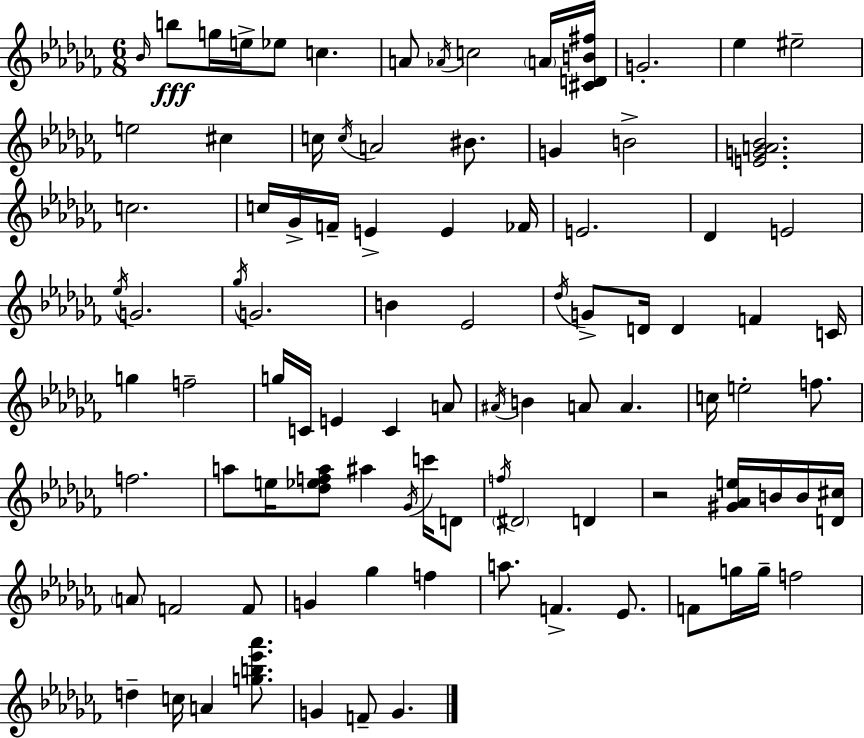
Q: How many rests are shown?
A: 1